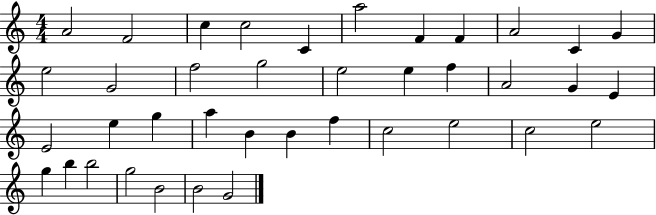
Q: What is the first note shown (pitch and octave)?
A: A4